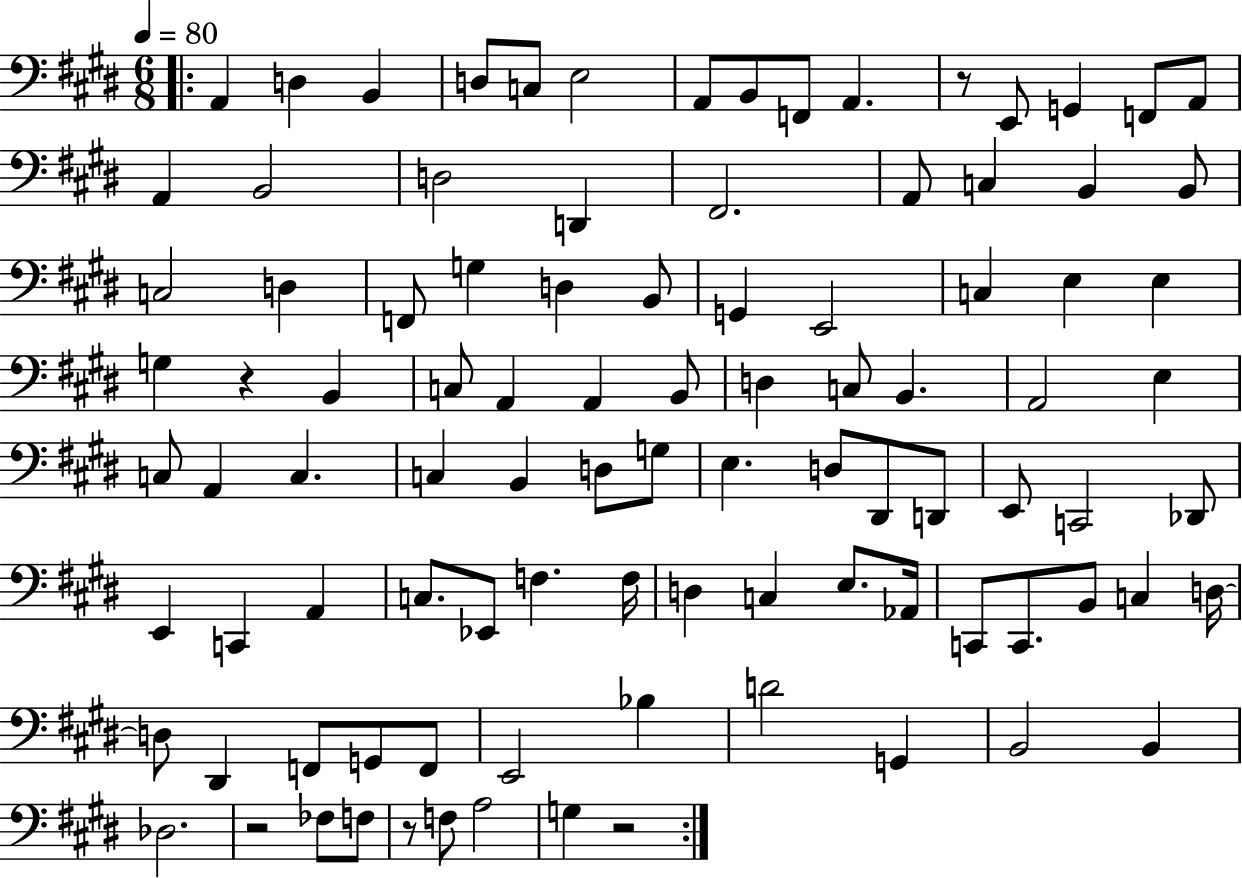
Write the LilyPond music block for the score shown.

{
  \clef bass
  \numericTimeSignature
  \time 6/8
  \key e \major
  \tempo 4 = 80
  \repeat volta 2 { \bar ".|:" a,4 d4 b,4 | d8 c8 e2 | a,8 b,8 f,8 a,4. | r8 e,8 g,4 f,8 a,8 | \break a,4 b,2 | d2 d,4 | fis,2. | a,8 c4 b,4 b,8 | \break c2 d4 | f,8 g4 d4 b,8 | g,4 e,2 | c4 e4 e4 | \break g4 r4 b,4 | c8 a,4 a,4 b,8 | d4 c8 b,4. | a,2 e4 | \break c8 a,4 c4. | c4 b,4 d8 g8 | e4. d8 dis,8 d,8 | e,8 c,2 des,8 | \break e,4 c,4 a,4 | c8. ees,8 f4. f16 | d4 c4 e8. aes,16 | c,8 c,8. b,8 c4 d16~ | \break d8 dis,4 f,8 g,8 f,8 | e,2 bes4 | d'2 g,4 | b,2 b,4 | \break des2. | r2 fes8 f8 | r8 f8 a2 | g4 r2 | \break }
}